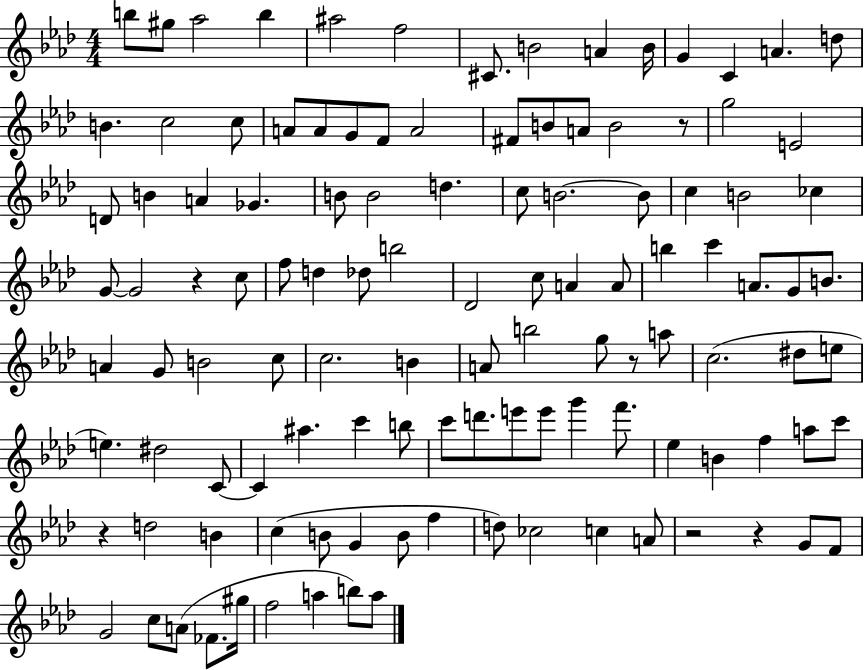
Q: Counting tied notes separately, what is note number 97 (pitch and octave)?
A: Cb5